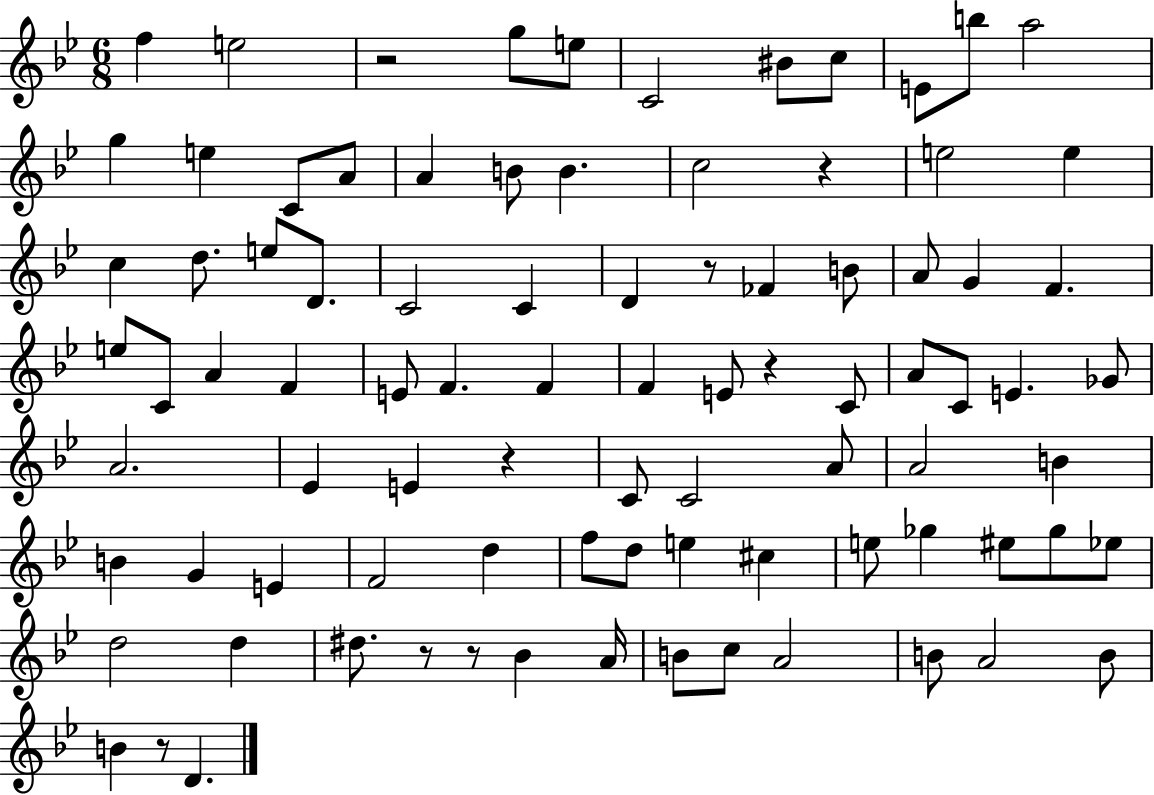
{
  \clef treble
  \numericTimeSignature
  \time 6/8
  \key bes \major
  f''4 e''2 | r2 g''8 e''8 | c'2 bis'8 c''8 | e'8 b''8 a''2 | \break g''4 e''4 c'8 a'8 | a'4 b'8 b'4. | c''2 r4 | e''2 e''4 | \break c''4 d''8. e''8 d'8. | c'2 c'4 | d'4 r8 fes'4 b'8 | a'8 g'4 f'4. | \break e''8 c'8 a'4 f'4 | e'8 f'4. f'4 | f'4 e'8 r4 c'8 | a'8 c'8 e'4. ges'8 | \break a'2. | ees'4 e'4 r4 | c'8 c'2 a'8 | a'2 b'4 | \break b'4 g'4 e'4 | f'2 d''4 | f''8 d''8 e''4 cis''4 | e''8 ges''4 eis''8 ges''8 ees''8 | \break d''2 d''4 | dis''8. r8 r8 bes'4 a'16 | b'8 c''8 a'2 | b'8 a'2 b'8 | \break b'4 r8 d'4. | \bar "|."
}